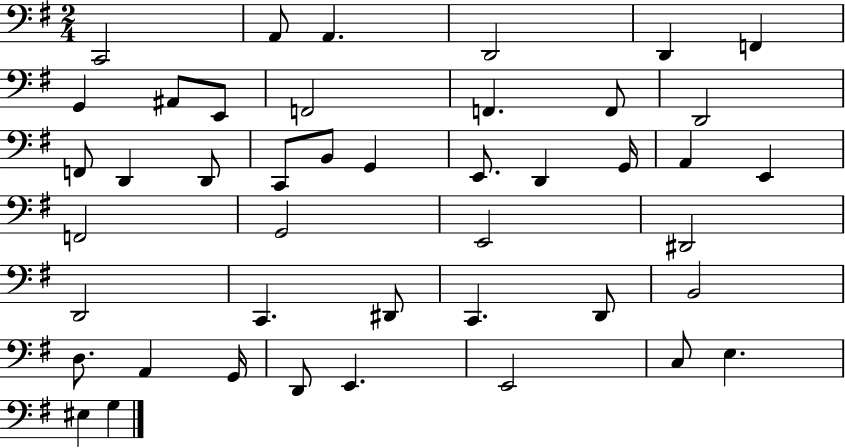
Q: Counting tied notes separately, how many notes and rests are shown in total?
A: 44